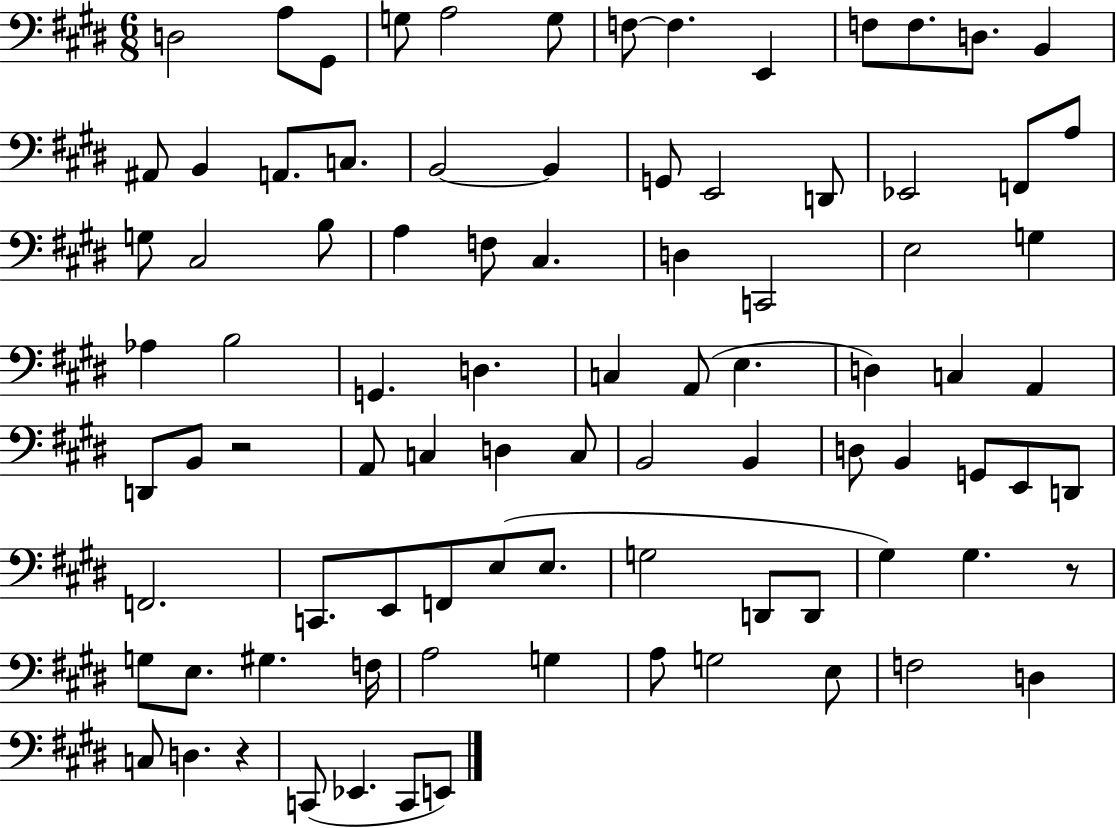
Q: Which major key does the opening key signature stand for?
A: E major